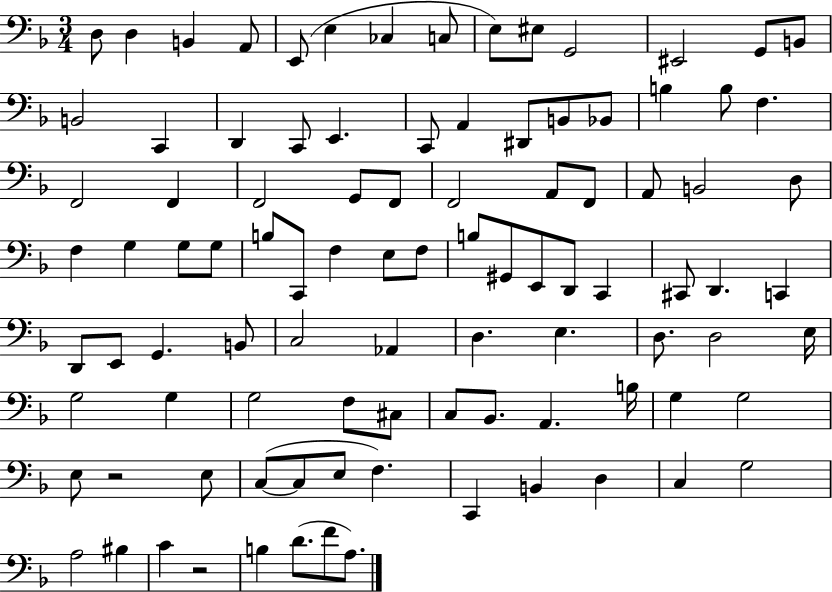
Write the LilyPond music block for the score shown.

{
  \clef bass
  \numericTimeSignature
  \time 3/4
  \key f \major
  d8 d4 b,4 a,8 | e,8( e4 ces4 c8 | e8) eis8 g,2 | eis,2 g,8 b,8 | \break b,2 c,4 | d,4 c,8 e,4. | c,8 a,4 dis,8 b,8 bes,8 | b4 b8 f4. | \break f,2 f,4 | f,2 g,8 f,8 | f,2 a,8 f,8 | a,8 b,2 d8 | \break f4 g4 g8 g8 | b8 c,8 f4 e8 f8 | b8 gis,8 e,8 d,8 c,4 | cis,8 d,4. c,4 | \break d,8 e,8 g,4. b,8 | c2 aes,4 | d4. e4. | d8. d2 e16 | \break g2 g4 | g2 f8 cis8 | c8 bes,8. a,4. b16 | g4 g2 | \break e8 r2 e8 | c8~( c8 e8 f4.) | c,4 b,4 d4 | c4 g2 | \break a2 bis4 | c'4 r2 | b4 d'8.( f'8 a8.) | \bar "|."
}